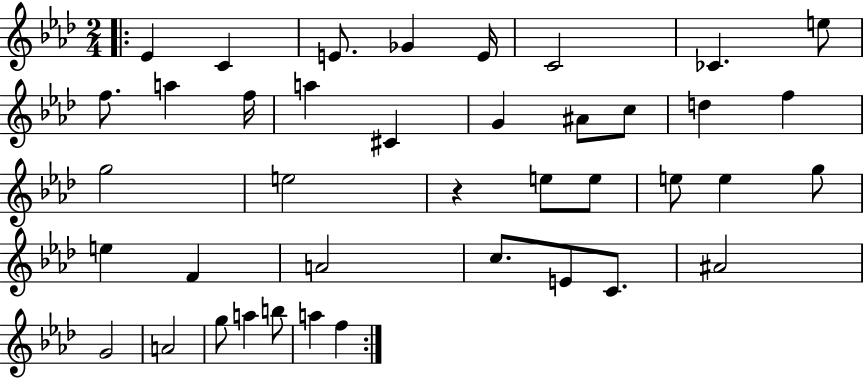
{
  \clef treble
  \numericTimeSignature
  \time 2/4
  \key aes \major
  \repeat volta 2 { \bar ".|:" ees'4 c'4 | e'8. ges'4 e'16 | c'2 | ces'4. e''8 | \break f''8. a''4 f''16 | a''4 cis'4 | g'4 ais'8 c''8 | d''4 f''4 | \break g''2 | e''2 | r4 e''8 e''8 | e''8 e''4 g''8 | \break e''4 f'4 | a'2 | c''8. e'8 c'8. | ais'2 | \break g'2 | a'2 | g''8 a''4 b''8 | a''4 f''4 | \break }
}